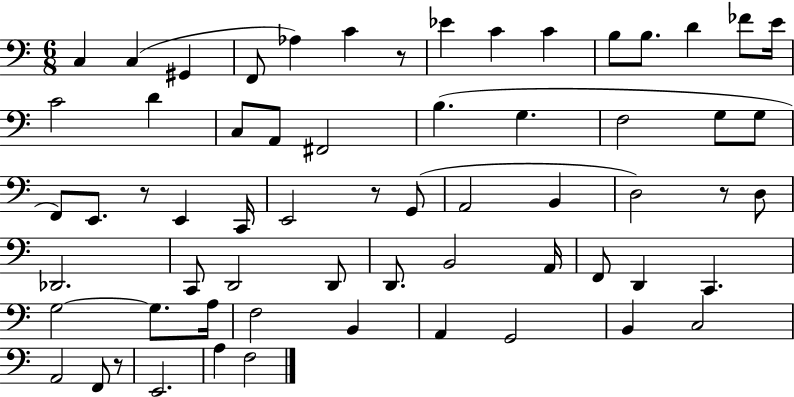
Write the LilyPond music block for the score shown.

{
  \clef bass
  \numericTimeSignature
  \time 6/8
  \key c \major
  c4 c4( gis,4 | f,8 aes4) c'4 r8 | ees'4 c'4 c'4 | b8 b8. d'4 fes'8 e'16 | \break c'2 d'4 | c8 a,8 fis,2 | b4.( g4. | f2 g8 g8 | \break f,8) e,8. r8 e,4 c,16 | e,2 r8 g,8( | a,2 b,4 | d2) r8 d8 | \break des,2. | c,8 d,2 d,8 | d,8. b,2 a,16 | f,8 d,4 c,4. | \break g2~ g8. a16 | f2 b,4 | a,4 g,2 | b,4 c2 | \break a,2 f,8 r8 | e,2. | a4 f2 | \bar "|."
}